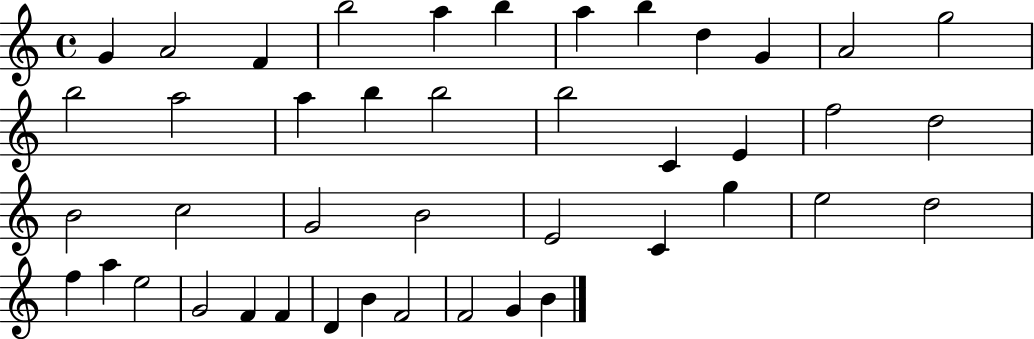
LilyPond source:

{
  \clef treble
  \time 4/4
  \defaultTimeSignature
  \key c \major
  g'4 a'2 f'4 | b''2 a''4 b''4 | a''4 b''4 d''4 g'4 | a'2 g''2 | \break b''2 a''2 | a''4 b''4 b''2 | b''2 c'4 e'4 | f''2 d''2 | \break b'2 c''2 | g'2 b'2 | e'2 c'4 g''4 | e''2 d''2 | \break f''4 a''4 e''2 | g'2 f'4 f'4 | d'4 b'4 f'2 | f'2 g'4 b'4 | \break \bar "|."
}